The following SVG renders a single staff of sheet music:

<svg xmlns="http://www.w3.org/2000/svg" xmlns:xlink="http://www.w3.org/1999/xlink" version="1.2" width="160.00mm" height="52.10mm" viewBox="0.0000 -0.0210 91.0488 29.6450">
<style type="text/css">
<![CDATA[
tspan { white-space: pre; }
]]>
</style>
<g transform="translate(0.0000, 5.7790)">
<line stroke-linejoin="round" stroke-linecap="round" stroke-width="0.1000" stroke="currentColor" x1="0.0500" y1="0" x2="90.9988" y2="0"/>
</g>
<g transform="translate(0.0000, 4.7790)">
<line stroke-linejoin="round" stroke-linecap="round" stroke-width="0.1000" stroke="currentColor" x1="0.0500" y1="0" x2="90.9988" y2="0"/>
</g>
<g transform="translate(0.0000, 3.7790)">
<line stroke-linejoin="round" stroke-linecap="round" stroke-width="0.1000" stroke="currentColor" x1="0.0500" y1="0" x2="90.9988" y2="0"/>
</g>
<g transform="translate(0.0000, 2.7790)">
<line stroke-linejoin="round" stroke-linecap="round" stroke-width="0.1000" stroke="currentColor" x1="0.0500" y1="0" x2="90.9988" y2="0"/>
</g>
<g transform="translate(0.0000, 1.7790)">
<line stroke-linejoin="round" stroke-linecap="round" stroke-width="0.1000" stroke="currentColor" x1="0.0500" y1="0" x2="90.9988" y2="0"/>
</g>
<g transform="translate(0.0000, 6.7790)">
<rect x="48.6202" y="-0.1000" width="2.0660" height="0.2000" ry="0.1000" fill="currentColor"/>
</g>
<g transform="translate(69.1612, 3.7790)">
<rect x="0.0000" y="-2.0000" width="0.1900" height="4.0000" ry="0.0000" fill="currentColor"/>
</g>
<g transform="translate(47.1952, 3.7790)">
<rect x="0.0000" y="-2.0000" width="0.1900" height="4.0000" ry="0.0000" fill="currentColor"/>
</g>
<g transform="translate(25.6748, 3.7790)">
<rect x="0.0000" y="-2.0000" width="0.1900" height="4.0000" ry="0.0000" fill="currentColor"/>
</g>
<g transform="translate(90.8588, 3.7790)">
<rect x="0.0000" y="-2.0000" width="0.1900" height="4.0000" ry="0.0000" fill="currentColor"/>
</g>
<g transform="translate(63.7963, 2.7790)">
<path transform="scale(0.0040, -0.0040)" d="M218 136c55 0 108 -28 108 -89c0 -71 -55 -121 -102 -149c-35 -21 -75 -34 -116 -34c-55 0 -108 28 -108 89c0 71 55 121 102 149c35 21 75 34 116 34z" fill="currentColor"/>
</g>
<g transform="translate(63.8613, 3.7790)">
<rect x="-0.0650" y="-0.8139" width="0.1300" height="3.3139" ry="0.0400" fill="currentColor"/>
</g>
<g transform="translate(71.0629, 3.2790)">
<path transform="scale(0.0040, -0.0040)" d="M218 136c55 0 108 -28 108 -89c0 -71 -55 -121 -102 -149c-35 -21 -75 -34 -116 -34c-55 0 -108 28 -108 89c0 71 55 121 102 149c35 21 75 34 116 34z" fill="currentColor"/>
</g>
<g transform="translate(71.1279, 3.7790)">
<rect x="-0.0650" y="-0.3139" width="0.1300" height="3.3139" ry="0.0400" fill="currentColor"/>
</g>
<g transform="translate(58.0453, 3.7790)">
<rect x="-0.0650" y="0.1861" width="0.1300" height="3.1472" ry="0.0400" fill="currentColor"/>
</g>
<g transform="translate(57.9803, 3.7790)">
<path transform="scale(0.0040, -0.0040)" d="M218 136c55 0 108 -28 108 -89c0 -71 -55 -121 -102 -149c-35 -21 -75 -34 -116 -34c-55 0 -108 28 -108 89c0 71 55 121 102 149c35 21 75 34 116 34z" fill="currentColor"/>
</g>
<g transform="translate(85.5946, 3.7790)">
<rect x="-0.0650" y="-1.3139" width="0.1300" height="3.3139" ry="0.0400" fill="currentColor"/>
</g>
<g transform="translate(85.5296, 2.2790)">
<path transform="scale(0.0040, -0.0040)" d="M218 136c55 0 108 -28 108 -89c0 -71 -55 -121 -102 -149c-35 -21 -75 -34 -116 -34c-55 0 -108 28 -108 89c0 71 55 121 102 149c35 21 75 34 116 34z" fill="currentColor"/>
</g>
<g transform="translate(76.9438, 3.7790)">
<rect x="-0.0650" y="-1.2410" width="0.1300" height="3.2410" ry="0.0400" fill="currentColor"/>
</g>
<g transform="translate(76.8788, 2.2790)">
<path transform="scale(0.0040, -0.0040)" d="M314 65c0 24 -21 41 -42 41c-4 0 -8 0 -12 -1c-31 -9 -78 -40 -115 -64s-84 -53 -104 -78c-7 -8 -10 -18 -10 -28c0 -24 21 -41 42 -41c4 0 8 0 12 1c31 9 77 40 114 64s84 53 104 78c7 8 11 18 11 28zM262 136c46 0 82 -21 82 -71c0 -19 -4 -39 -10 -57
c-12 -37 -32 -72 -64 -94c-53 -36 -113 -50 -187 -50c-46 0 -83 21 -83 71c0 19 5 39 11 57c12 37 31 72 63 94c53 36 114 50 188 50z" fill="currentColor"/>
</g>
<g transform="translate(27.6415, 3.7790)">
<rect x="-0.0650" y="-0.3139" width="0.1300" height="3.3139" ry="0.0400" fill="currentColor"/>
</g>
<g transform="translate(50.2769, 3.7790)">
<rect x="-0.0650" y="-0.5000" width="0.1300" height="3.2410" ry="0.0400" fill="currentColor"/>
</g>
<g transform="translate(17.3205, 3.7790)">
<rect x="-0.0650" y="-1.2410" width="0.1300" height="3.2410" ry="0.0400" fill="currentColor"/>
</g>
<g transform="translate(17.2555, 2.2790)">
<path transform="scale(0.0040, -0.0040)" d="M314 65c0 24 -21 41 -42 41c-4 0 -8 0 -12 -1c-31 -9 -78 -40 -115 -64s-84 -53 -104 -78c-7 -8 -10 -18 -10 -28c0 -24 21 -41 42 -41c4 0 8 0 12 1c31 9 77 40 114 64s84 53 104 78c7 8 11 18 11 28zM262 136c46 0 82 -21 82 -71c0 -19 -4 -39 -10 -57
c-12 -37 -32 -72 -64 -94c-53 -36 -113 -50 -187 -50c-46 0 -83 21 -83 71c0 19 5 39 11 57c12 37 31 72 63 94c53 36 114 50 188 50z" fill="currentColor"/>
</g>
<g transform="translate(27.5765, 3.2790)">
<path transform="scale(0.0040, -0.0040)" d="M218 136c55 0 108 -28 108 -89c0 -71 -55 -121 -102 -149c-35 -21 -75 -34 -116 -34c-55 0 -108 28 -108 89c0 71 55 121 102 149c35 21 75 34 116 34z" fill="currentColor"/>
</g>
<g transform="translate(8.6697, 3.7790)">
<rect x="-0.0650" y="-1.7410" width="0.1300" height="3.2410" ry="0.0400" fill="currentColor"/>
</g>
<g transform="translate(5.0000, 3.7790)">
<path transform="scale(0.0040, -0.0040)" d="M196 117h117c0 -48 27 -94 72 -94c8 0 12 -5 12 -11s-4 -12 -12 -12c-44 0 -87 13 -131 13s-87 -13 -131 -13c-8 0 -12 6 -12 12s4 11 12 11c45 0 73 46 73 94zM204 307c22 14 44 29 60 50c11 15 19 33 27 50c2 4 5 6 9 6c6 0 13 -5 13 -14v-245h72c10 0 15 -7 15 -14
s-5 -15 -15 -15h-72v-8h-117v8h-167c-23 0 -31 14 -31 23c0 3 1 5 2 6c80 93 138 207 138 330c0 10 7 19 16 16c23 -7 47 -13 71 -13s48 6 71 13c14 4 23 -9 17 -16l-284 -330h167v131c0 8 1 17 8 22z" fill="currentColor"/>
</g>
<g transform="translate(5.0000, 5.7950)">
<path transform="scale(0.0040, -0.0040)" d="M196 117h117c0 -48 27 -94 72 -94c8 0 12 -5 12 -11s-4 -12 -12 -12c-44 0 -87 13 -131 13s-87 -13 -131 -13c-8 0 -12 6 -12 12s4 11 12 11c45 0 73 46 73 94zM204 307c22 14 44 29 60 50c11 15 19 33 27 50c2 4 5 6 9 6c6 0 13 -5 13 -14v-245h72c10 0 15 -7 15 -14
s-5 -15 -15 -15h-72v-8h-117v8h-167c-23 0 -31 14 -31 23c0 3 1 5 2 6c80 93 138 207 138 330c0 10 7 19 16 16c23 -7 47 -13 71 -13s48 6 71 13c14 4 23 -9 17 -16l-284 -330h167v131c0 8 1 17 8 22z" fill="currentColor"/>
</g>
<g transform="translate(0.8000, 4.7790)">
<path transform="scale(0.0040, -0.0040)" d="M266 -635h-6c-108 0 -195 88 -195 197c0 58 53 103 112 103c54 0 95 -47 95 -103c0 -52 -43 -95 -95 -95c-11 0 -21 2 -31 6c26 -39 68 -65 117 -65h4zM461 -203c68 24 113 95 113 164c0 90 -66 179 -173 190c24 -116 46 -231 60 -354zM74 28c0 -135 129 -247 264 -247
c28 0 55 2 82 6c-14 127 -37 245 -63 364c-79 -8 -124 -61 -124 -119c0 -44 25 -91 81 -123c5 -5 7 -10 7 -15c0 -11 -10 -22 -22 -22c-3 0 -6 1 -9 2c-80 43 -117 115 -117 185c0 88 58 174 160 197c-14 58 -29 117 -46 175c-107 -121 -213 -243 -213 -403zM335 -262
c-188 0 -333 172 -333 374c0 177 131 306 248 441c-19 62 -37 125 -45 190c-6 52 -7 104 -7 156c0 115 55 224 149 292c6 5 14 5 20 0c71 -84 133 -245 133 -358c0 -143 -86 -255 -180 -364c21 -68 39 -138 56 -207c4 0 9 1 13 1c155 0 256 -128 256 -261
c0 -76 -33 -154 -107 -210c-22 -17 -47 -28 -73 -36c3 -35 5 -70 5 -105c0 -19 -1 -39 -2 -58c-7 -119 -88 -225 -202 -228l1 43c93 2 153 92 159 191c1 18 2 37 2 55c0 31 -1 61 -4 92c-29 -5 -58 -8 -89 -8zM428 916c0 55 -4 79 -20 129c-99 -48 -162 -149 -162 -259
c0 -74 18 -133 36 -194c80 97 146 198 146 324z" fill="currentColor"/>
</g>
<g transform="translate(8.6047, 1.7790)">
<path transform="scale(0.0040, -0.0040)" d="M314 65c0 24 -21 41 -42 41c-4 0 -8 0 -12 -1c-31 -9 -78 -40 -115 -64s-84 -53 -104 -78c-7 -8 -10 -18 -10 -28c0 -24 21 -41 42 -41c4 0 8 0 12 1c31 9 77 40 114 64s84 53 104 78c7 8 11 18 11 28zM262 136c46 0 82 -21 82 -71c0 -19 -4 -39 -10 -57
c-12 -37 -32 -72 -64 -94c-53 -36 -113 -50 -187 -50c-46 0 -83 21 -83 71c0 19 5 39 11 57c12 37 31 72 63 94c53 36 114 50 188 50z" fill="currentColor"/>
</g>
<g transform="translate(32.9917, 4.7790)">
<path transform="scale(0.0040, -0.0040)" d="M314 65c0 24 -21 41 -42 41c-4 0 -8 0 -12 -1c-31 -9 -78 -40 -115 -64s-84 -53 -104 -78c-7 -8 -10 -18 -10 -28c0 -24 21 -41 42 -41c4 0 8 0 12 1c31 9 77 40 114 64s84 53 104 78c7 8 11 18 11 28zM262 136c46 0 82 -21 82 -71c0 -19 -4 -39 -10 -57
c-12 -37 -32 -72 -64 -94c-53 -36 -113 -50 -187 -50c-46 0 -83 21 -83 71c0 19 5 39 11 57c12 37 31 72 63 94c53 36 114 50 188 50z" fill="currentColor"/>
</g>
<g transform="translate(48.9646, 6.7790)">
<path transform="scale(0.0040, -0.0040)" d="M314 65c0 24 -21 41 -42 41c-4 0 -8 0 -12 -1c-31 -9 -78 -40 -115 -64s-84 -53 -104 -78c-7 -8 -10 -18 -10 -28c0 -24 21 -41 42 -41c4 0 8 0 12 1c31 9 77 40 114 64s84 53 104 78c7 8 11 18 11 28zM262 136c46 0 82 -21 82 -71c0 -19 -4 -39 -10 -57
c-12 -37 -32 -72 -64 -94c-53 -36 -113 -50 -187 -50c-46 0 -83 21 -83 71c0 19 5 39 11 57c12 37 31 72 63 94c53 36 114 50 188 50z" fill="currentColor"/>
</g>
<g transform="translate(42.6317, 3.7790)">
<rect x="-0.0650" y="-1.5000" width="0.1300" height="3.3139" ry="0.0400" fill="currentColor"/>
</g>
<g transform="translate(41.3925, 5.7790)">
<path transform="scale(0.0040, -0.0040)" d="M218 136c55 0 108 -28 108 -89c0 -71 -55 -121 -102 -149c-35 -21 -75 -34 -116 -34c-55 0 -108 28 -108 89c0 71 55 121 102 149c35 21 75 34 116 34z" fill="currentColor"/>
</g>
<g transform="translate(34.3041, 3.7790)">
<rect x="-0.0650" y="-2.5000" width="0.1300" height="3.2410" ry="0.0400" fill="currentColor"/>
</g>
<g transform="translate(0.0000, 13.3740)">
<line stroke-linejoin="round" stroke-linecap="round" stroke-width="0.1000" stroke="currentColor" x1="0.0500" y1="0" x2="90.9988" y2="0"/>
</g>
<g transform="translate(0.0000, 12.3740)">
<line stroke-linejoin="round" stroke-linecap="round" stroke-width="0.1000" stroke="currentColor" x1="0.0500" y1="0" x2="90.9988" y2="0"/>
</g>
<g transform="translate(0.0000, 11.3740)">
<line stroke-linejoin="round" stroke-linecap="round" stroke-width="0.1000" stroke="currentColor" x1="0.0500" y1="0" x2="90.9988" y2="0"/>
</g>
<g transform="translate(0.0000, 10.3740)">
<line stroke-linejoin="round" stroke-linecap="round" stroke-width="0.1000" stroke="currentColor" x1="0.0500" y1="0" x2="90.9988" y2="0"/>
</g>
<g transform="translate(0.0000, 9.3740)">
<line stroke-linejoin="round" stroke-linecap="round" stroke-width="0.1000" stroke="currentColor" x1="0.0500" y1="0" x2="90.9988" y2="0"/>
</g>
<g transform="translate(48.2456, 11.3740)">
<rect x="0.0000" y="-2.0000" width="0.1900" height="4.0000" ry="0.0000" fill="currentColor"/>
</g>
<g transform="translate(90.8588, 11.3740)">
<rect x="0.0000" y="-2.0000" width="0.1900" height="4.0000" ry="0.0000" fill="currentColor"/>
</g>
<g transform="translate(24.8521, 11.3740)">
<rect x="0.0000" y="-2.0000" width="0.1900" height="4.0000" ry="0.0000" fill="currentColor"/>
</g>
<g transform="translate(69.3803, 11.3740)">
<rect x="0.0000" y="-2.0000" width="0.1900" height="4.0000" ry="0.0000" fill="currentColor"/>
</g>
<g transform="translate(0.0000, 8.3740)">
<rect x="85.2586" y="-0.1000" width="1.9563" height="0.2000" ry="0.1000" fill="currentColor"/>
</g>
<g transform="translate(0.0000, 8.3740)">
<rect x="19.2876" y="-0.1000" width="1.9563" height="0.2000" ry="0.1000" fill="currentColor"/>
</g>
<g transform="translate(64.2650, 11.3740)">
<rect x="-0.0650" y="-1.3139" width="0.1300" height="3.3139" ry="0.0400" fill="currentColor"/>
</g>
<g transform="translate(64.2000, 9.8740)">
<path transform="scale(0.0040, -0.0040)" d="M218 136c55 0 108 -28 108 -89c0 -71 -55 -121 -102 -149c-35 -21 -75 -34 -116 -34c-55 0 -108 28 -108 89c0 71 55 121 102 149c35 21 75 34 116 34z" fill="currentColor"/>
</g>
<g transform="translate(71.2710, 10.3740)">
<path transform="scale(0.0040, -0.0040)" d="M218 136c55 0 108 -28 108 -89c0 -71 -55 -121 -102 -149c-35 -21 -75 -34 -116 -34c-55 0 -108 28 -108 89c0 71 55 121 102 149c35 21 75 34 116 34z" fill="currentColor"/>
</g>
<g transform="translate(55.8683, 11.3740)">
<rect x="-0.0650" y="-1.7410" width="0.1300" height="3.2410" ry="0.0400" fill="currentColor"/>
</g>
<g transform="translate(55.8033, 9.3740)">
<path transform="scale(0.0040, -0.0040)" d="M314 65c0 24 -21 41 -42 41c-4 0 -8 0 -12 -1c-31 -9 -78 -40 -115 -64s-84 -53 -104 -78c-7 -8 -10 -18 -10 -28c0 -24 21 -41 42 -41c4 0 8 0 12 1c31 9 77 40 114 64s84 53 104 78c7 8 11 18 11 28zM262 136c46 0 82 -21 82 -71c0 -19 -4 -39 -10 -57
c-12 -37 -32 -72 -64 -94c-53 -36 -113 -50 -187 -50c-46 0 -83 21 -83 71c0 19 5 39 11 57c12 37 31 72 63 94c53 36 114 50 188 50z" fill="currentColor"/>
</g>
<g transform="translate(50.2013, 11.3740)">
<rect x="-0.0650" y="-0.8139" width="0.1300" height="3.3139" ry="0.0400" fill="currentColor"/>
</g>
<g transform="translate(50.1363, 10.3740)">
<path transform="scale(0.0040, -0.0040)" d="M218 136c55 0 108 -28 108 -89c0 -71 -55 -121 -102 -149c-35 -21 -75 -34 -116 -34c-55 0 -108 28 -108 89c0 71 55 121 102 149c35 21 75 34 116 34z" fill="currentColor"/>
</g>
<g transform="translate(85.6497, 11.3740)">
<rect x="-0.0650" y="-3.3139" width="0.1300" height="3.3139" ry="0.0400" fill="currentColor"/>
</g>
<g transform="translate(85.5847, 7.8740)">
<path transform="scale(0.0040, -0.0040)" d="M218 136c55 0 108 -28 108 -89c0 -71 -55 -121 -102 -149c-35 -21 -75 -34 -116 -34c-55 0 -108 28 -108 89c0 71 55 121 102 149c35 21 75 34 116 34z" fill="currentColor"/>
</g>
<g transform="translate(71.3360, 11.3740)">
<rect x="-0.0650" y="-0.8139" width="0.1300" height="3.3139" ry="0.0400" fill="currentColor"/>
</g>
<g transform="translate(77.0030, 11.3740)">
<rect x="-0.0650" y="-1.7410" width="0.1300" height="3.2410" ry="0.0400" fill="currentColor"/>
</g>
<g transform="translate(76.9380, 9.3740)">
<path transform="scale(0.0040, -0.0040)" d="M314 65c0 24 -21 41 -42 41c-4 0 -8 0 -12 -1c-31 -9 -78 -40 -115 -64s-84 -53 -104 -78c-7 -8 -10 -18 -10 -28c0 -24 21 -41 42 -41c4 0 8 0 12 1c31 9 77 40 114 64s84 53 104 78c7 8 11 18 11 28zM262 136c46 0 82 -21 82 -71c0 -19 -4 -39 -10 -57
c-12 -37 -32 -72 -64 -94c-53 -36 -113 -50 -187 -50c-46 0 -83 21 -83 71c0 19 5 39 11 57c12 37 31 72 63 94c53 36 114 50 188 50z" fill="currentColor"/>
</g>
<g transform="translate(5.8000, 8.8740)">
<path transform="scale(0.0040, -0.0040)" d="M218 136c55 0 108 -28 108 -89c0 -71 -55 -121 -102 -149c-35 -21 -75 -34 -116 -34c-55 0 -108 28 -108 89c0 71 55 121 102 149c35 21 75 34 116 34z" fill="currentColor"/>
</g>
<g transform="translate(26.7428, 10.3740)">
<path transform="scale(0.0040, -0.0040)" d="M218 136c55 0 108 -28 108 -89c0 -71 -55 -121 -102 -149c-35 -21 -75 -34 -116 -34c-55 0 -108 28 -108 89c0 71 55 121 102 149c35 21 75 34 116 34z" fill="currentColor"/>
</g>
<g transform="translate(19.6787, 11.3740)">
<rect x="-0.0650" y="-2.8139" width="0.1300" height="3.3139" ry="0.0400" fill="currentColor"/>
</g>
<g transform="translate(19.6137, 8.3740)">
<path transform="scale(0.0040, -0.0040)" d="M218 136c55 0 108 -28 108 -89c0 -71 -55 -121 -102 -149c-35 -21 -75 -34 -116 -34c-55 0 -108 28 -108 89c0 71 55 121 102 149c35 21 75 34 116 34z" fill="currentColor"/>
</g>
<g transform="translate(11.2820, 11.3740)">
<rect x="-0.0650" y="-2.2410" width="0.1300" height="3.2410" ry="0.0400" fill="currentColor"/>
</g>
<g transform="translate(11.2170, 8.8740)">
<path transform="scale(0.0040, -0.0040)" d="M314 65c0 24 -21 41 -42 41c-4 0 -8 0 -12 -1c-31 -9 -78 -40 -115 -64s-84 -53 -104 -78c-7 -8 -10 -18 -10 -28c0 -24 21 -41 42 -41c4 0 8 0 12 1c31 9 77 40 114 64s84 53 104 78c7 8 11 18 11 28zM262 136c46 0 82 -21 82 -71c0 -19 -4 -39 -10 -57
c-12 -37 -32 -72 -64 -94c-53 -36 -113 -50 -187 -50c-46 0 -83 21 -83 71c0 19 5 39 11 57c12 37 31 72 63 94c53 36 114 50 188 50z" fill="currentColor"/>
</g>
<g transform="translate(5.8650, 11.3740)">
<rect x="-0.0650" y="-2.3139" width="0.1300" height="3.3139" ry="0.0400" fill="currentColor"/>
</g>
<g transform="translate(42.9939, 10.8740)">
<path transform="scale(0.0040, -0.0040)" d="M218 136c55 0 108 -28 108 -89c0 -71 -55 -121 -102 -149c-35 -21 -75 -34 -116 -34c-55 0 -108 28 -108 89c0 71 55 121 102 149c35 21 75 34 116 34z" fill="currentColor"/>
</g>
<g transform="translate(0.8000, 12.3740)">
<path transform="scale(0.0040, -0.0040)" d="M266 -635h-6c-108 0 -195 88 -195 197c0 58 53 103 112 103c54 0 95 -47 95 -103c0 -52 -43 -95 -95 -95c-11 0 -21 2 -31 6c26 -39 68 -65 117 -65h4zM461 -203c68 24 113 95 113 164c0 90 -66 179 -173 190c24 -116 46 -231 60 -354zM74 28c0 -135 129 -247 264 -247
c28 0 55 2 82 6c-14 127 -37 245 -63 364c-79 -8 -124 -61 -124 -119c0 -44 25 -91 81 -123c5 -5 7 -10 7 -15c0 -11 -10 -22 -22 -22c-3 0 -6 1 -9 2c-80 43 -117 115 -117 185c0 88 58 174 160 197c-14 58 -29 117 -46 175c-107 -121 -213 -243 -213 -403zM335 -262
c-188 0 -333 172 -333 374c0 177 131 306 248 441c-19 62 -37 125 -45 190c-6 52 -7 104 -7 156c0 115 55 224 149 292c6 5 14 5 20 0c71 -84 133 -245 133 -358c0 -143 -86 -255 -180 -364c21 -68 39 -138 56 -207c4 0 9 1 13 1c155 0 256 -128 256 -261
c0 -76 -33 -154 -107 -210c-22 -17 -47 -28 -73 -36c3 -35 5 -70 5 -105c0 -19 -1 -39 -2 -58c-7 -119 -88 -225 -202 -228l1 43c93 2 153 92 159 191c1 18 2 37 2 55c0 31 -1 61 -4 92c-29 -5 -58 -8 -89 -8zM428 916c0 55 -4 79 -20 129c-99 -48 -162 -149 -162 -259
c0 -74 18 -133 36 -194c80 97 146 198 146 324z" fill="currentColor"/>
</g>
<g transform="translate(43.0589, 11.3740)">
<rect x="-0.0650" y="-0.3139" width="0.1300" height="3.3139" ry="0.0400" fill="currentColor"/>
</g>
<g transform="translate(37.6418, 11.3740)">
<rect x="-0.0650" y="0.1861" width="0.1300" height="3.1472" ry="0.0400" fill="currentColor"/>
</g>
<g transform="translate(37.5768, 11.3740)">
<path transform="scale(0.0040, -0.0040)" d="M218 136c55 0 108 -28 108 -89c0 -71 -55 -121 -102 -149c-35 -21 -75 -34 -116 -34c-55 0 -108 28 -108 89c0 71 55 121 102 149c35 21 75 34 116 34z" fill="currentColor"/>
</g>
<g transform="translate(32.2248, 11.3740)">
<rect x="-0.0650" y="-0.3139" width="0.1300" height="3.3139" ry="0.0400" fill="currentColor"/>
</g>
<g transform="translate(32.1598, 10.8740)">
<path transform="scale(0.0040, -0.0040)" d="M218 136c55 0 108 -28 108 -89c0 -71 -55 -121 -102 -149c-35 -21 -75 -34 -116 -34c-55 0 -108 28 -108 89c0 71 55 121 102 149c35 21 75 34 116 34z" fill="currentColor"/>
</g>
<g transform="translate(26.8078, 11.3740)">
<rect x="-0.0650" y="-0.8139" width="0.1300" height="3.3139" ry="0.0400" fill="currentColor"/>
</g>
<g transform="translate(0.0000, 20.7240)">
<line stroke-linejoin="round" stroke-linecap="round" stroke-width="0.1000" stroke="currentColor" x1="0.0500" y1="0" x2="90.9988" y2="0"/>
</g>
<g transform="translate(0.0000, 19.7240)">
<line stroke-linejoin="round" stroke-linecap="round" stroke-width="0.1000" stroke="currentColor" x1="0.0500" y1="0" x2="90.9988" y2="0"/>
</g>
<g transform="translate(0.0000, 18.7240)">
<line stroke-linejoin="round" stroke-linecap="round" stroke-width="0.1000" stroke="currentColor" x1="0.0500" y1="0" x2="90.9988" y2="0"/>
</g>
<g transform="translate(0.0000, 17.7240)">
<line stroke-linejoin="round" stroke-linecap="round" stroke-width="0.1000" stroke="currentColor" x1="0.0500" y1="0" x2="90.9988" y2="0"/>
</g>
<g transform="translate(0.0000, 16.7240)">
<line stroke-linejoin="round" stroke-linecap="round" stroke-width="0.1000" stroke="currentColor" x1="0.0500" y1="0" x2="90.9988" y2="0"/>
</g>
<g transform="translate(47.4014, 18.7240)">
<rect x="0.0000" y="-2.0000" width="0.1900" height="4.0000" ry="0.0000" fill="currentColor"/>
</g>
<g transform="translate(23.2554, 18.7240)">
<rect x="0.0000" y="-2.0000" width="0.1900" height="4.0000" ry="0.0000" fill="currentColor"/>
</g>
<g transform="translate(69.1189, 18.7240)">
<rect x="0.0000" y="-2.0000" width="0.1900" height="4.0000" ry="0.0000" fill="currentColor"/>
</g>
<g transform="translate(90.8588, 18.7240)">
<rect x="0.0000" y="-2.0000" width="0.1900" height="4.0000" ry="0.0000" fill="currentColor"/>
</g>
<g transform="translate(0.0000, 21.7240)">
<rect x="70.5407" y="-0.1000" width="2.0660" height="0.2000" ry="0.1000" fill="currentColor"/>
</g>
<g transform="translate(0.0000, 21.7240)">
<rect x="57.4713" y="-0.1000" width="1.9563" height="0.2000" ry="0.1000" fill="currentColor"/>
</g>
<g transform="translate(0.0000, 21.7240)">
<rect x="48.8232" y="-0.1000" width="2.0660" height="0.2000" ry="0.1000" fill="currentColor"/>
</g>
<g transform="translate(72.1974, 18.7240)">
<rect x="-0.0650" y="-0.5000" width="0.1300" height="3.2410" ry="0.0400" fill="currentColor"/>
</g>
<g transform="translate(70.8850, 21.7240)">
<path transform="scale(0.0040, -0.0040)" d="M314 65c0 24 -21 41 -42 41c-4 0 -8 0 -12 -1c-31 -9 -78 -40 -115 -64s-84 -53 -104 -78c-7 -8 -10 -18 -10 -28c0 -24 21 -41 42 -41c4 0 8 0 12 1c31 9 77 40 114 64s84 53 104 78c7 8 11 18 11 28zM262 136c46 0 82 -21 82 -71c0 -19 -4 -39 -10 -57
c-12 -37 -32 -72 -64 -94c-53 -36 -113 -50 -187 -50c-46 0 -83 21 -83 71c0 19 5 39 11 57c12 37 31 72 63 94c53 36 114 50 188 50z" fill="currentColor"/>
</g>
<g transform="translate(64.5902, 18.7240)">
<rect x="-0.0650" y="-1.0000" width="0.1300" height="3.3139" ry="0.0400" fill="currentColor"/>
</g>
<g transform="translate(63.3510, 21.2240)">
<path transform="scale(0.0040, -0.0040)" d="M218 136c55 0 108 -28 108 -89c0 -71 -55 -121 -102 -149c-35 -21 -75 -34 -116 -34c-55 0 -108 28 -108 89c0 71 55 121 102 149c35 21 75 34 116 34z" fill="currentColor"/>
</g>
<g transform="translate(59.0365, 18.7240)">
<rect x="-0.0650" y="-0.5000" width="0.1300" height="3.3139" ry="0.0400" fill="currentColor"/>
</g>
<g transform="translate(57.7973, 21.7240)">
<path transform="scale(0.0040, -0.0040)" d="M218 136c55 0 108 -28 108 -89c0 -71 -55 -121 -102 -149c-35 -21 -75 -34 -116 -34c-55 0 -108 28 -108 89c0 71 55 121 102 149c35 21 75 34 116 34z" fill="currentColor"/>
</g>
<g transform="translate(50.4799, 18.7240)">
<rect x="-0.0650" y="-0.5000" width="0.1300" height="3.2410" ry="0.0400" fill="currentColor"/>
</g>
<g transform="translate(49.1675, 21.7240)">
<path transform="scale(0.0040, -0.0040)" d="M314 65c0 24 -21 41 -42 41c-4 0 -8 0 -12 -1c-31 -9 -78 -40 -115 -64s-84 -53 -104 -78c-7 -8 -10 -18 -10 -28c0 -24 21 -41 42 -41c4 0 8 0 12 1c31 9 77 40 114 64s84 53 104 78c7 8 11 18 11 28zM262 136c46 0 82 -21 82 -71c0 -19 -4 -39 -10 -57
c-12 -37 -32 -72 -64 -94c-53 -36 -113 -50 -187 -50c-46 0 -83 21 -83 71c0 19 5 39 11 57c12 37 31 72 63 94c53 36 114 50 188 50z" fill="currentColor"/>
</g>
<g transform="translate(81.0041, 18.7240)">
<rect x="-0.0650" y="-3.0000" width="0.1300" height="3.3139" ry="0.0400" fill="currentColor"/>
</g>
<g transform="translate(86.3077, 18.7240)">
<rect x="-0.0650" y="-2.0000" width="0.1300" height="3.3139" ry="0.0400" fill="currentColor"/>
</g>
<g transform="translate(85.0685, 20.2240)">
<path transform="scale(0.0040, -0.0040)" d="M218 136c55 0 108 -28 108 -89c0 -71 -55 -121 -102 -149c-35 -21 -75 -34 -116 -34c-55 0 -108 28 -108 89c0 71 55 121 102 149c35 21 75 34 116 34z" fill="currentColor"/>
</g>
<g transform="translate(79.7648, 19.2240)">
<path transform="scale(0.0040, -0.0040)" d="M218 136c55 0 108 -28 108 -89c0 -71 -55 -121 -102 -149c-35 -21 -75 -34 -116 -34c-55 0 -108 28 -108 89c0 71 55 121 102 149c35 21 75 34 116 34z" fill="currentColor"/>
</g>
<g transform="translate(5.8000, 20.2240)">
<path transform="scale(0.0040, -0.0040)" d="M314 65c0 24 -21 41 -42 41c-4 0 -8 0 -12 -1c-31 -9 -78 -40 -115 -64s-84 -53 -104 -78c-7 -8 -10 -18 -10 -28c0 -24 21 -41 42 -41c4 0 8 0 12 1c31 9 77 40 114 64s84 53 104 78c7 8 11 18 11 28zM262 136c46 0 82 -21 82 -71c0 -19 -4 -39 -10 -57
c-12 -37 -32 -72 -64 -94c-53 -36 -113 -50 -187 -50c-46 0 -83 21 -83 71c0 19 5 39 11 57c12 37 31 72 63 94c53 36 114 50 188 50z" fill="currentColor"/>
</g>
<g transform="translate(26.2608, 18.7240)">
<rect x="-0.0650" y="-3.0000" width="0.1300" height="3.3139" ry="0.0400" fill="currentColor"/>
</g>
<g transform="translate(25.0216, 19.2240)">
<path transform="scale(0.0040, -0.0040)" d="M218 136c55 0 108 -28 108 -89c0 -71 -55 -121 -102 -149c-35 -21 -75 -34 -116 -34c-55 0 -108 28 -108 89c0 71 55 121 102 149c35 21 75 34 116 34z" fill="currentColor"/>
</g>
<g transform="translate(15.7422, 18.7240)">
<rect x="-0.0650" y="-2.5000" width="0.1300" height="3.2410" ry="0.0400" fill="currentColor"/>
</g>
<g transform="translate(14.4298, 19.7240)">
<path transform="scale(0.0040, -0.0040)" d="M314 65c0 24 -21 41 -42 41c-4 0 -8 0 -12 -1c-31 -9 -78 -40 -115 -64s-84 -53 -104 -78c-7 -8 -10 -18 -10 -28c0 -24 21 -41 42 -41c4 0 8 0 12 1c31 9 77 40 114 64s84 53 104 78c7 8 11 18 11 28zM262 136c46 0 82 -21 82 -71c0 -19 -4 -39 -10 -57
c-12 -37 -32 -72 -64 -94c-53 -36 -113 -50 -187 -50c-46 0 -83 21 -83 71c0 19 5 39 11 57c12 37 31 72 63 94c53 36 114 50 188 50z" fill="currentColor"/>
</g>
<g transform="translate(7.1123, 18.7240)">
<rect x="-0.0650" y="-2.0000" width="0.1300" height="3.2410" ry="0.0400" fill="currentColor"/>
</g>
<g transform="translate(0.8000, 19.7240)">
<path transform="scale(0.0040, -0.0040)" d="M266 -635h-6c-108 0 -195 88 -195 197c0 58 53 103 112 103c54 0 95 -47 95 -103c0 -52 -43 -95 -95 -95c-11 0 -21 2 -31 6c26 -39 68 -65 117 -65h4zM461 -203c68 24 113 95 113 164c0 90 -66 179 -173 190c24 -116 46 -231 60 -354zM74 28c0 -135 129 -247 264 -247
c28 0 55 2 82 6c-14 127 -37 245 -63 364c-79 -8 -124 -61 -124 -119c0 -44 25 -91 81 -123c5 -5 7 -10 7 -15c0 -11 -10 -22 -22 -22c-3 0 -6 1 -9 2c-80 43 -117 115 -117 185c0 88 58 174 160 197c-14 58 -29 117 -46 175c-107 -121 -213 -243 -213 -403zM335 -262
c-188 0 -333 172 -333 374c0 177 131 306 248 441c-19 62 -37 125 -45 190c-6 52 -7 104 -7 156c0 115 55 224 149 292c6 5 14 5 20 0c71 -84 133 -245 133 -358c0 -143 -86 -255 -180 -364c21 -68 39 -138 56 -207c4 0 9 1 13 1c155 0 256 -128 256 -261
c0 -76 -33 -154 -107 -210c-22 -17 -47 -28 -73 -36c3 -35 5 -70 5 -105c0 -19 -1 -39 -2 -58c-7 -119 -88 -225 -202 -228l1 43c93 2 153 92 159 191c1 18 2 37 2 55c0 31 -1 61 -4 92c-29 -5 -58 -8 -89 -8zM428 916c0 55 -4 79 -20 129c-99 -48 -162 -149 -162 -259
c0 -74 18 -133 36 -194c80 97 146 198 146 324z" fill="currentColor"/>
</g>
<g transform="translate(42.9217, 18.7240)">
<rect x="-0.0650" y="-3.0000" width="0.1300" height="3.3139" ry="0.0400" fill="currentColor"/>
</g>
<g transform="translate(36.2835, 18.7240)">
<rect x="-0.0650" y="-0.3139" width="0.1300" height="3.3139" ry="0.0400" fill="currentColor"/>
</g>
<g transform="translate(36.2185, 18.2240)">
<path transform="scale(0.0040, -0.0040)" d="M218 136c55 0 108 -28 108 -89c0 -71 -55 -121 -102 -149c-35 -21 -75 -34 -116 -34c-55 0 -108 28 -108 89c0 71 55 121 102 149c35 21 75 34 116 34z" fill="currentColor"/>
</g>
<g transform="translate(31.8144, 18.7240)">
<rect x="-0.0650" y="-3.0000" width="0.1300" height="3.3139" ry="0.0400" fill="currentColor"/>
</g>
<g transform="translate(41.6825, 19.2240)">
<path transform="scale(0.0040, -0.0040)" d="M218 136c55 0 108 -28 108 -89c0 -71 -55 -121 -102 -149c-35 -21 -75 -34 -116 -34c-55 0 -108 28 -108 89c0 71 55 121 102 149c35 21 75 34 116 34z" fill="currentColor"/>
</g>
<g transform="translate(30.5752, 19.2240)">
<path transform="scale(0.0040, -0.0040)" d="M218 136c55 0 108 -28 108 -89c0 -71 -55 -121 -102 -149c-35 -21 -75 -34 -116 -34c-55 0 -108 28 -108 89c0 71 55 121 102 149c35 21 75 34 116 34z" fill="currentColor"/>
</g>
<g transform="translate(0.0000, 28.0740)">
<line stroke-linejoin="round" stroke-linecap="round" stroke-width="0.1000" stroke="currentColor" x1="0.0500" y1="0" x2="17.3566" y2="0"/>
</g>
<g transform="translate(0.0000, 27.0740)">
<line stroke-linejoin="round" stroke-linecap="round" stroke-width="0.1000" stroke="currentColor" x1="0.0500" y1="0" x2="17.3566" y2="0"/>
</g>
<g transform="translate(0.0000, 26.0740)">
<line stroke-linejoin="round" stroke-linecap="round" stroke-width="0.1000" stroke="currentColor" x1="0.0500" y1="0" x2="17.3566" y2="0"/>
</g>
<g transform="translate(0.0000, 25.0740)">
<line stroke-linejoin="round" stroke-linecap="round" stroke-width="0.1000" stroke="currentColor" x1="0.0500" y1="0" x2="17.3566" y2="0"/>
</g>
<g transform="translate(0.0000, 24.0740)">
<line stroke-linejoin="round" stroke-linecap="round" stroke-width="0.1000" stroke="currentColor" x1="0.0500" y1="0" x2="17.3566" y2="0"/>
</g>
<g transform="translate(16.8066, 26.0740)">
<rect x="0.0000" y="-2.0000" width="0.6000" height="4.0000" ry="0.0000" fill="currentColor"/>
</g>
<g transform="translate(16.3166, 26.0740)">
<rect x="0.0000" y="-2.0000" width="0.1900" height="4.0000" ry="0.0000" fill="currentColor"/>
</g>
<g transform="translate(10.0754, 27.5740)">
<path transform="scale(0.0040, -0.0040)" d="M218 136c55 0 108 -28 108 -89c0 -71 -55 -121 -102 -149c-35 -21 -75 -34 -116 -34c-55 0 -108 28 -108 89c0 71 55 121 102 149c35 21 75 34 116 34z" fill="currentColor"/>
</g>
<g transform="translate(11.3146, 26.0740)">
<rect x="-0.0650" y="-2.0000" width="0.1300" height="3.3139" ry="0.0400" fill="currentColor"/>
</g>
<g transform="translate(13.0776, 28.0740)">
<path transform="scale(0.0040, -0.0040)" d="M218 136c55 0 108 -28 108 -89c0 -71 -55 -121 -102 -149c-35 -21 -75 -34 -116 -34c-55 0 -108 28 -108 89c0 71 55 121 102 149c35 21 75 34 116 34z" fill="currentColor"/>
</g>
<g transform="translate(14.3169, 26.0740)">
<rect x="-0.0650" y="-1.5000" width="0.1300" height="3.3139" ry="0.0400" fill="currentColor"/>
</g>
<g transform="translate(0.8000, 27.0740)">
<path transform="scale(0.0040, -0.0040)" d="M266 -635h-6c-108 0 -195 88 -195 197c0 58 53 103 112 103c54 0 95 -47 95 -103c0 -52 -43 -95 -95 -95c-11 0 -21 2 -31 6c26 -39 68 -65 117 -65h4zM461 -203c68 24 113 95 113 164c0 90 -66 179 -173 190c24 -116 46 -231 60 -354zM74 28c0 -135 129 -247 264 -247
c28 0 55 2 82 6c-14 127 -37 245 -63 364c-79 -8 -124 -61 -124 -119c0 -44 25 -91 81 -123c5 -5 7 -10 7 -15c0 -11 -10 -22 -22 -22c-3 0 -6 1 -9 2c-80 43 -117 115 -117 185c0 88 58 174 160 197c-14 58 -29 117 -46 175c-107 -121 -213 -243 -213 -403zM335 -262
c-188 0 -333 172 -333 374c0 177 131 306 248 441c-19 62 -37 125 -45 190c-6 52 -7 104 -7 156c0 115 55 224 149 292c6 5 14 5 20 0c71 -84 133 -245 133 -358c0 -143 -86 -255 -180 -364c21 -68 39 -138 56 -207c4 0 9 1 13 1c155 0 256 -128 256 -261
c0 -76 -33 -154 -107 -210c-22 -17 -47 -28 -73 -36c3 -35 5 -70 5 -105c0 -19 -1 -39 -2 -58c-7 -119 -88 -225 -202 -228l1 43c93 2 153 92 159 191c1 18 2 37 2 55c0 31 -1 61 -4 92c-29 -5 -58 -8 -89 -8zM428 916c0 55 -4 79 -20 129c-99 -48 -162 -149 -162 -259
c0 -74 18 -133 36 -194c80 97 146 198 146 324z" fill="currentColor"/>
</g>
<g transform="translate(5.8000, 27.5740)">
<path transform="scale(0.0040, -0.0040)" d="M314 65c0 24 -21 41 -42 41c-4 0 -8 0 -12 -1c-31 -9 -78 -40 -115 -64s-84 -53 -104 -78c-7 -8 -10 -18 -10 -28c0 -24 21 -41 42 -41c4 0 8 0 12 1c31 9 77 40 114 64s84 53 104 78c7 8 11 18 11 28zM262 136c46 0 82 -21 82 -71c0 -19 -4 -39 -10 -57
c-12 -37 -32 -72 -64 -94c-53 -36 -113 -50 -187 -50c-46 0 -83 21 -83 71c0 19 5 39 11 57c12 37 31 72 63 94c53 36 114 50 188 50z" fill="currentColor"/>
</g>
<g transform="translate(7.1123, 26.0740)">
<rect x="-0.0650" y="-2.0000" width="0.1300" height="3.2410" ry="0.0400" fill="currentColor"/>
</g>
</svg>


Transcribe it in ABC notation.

X:1
T:
M:4/4
L:1/8
K:C
f4 e4 | c2 G4 E2 | C4 B2 d2 | c2 e4 e2 |
g2 g4 a2 | d2 c2 B2 c2 | d2 f4 e2 | d2 f4 b2 |
F4 G4 | A2 A2 c2 A2 | C4 C2 D2 | C4 A2 F2 |
F4 F2 E2 |]